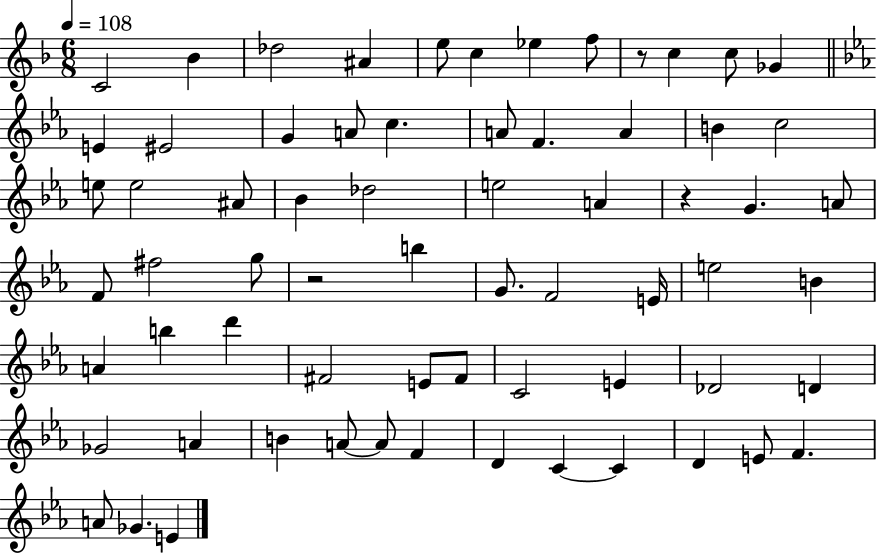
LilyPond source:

{
  \clef treble
  \numericTimeSignature
  \time 6/8
  \key f \major
  \tempo 4 = 108
  c'2 bes'4 | des''2 ais'4 | e''8 c''4 ees''4 f''8 | r8 c''4 c''8 ges'4 | \break \bar "||" \break \key ees \major e'4 eis'2 | g'4 a'8 c''4. | a'8 f'4. a'4 | b'4 c''2 | \break e''8 e''2 ais'8 | bes'4 des''2 | e''2 a'4 | r4 g'4. a'8 | \break f'8 fis''2 g''8 | r2 b''4 | g'8. f'2 e'16 | e''2 b'4 | \break a'4 b''4 d'''4 | fis'2 e'8 fis'8 | c'2 e'4 | des'2 d'4 | \break ges'2 a'4 | b'4 a'8~ a'8 f'4 | d'4 c'4~ c'4 | d'4 e'8 f'4. | \break a'8 ges'4. e'4 | \bar "|."
}